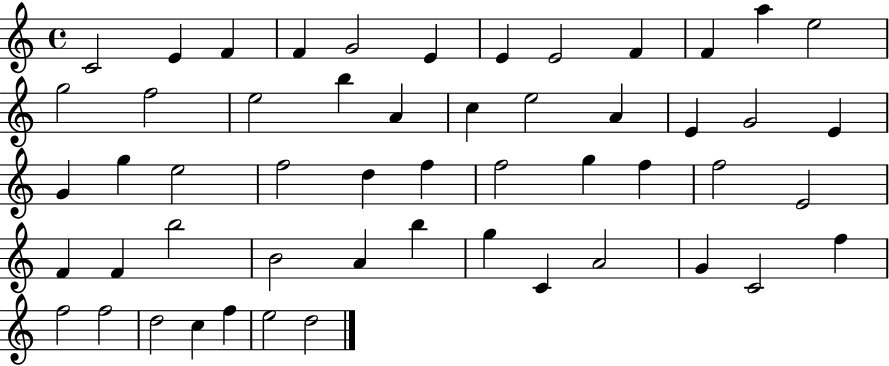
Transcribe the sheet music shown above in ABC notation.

X:1
T:
M:C
L:1/8
K:C
C4 E2 F2 | F2 G4 E2 | E2 E4 F2 | F2 a2 e4 |
g4 f4 | e4 b2 A2 | c2 e4 A2 | E2 G4 E2 |
G2 g2 e4 | f4 d2 f2 | f4 g2 f2 | f4 E4 |
F2 F2 b4 | B4 A2 b2 | g2 C2 A4 | G2 C4 f2 |
f4 f4 | d4 c2 f2 | e4 d4 |]